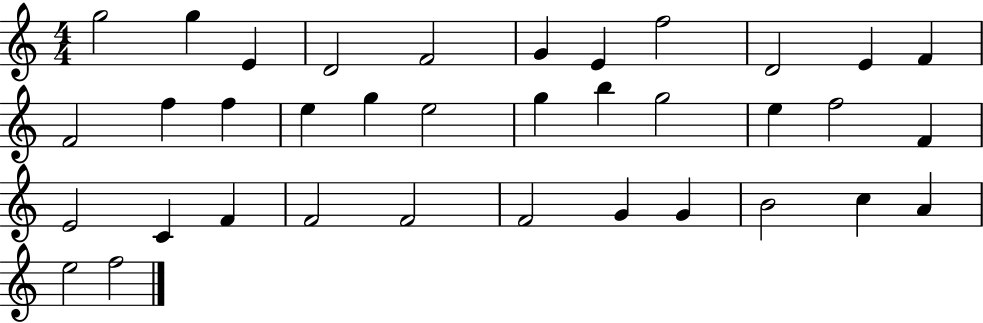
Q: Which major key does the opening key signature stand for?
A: C major